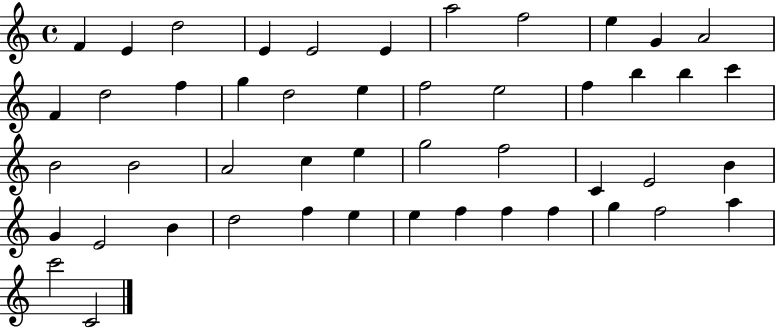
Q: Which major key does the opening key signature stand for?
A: C major